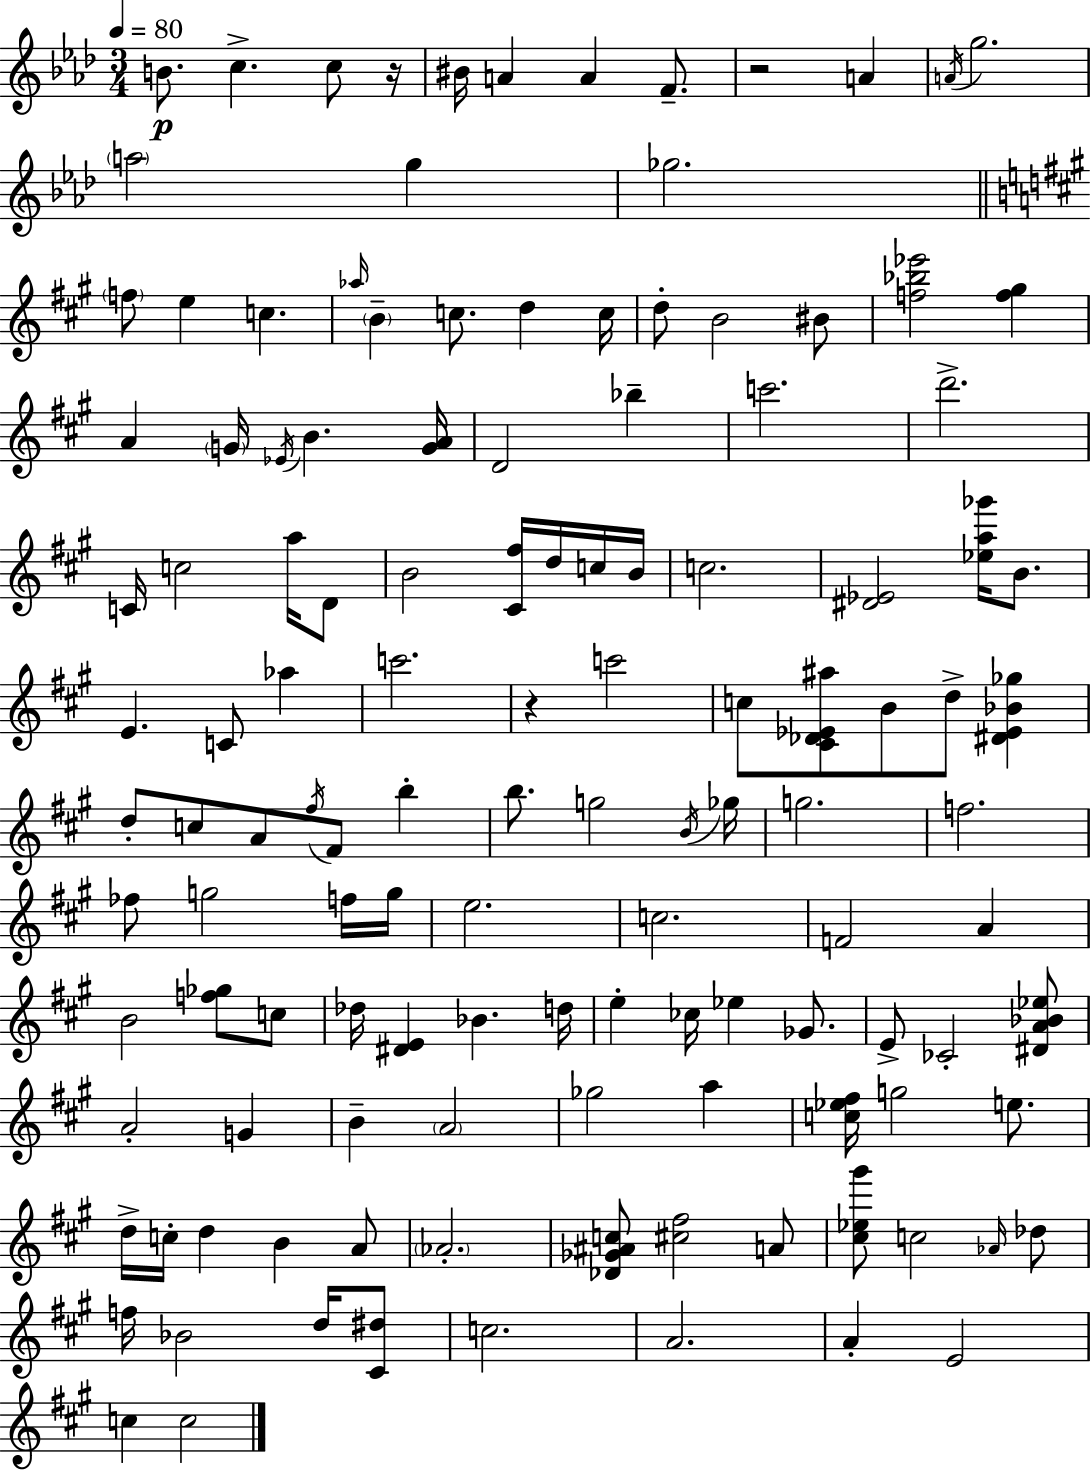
B4/e. C5/q. C5/e R/s B#4/s A4/q A4/q F4/e. R/h A4/q {A4/s} G5/h. A5/h G5/q Gb5/h. F5/e E5/q C5/q. {Ab5/s} B4/q C5/e. D5/q C5/s D5/e B4/h B#4/e [F5,Bb5,Eb6]/h [F5,G#5]/q A4/q G4/s {Eb4/s} B4/q. [G4,A4]/s D4/h Bb5/q C6/h. D6/h. C4/s C5/h A5/s D4/e B4/h [C#4,F#5]/s D5/s C5/s B4/s C5/h. [D#4,Eb4]/h [Eb5,A5,Gb6]/s B4/e. E4/q. C4/e Ab5/q C6/h. R/q C6/h C5/e [C#4,Db4,Eb4,A#5]/e B4/e D5/e [D#4,Eb4,Bb4,Gb5]/q D5/e C5/e A4/e {F#5/s} F#4/e B5/q B5/e. G5/h {B4/s} Gb5/s G5/h. F5/h. Fb5/e G5/h F5/s G5/s E5/h. C5/h. F4/h A4/q B4/h [F5,Gb5]/e C5/e Db5/s [D#4,E4]/q Bb4/q. D5/s E5/q Cb5/s Eb5/q Gb4/e. E4/e Cb4/h [D#4,A4,Bb4,Eb5]/e A4/h G4/q B4/q A4/h Gb5/h A5/q [C5,Eb5,F#5]/s G5/h E5/e. D5/s C5/s D5/q B4/q A4/e Ab4/h. [Db4,Gb4,A#4,C5]/e [C#5,F#5]/h A4/e [C#5,Eb5,G#6]/e C5/h {Ab4/s} Db5/e F5/s Bb4/h D5/s [C#4,D#5]/e C5/h. A4/h. A4/q E4/h C5/q C5/h